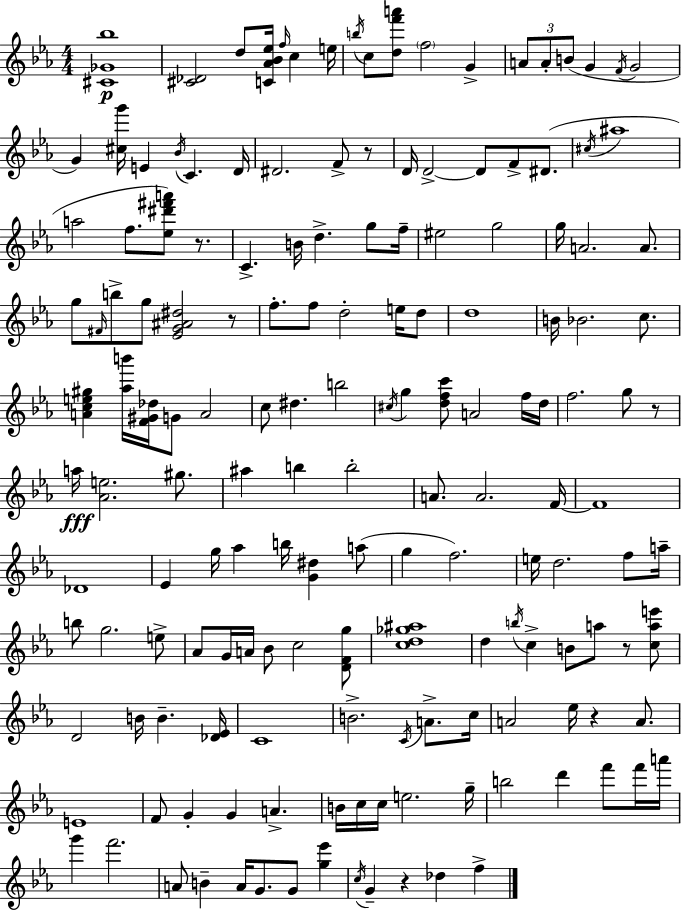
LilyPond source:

{
  \clef treble
  \numericTimeSignature
  \time 4/4
  \key ees \major
  <cis' ges' bes''>1\p | <cis' des'>2 d''8 <c' aes' bes' ees''>16 \grace { f''16 } c''4 e''16 | \acciaccatura { b''16 } c''8 <d'' f''' a'''>8 \parenthesize f''2 g'4-> | \tuplet 3/2 { a'8 a'8-. b'8( } g'4 \acciaccatura { f'16 } g'2 | \break g'4) <cis'' g'''>16 e'4 \acciaccatura { bes'16 } c'4. d'16 | dis'2. f'8-> r8 | d'16 d'2->~ d'8 f'8-> dis'8.( | \acciaccatura { cis''16 } ais''1 | \break a''2 f''8. <ees'' dis''' fis''' a'''>8) r8. | c'4.-> b'16 d''4.-> g''8 f''16-- | eis''2 g''2 | g''16 a'2. a'8. | \break g''8 \grace { fis'16 } b''8-> g''8 <ees' g' ais' dis''>2 r8 | f''8.-. f''8 d''2-. e''16 d''8 | d''1 | b'16 bes'2. c''8. | \break <a' c'' e'' gis''>4 <aes'' b'''>16 <f' gis' des''>16 g'8 a'2 | c''8 dis''4. b''2 | \acciaccatura { cis''16 } g''4 <d'' f'' c'''>8 a'2 f''16 d''16 | f''2. g''8 r8 | \break a''16\fff <aes' e''>2. gis''8. | ais''4 b''4 b''2-. | a'8. a'2. f'16~ | f'1 | \break des'1 | ees'4 g''16 aes''4 b''16 <g' dis''>4 a''8( | g''4 f''2.) | e''16 d''2. f''8 a''16-- | \break b''8 g''2. e''8-> | aes'8 g'16 a'16 bes'8 c''2 <d' f' g''>8 | <c'' d'' ges'' ais''>1 | d''4 \acciaccatura { b''16 } c''4-> b'8 a''8 r8 <c'' a'' e'''>8 | \break d'2 b'16 b'4.-- <des' ees'>16 | c'1 | b'2.-> \acciaccatura { c'16 } a'8.-> c''16 | a'2 ees''16 r4 a'8. | \break e'1 | f'8 g'4-. g'4 a'4.-> | b'16 c''16 c''16 e''2. g''16-- | b''2 d'''4 f'''8 f'''16 a'''16 | \break g'''4 f'''2. | a'8 b'4-- a'16 g'8. g'8 <g'' ees'''>4 | \acciaccatura { c''16 } g'4-- r4 des''4 f''4-> | \bar "|."
}